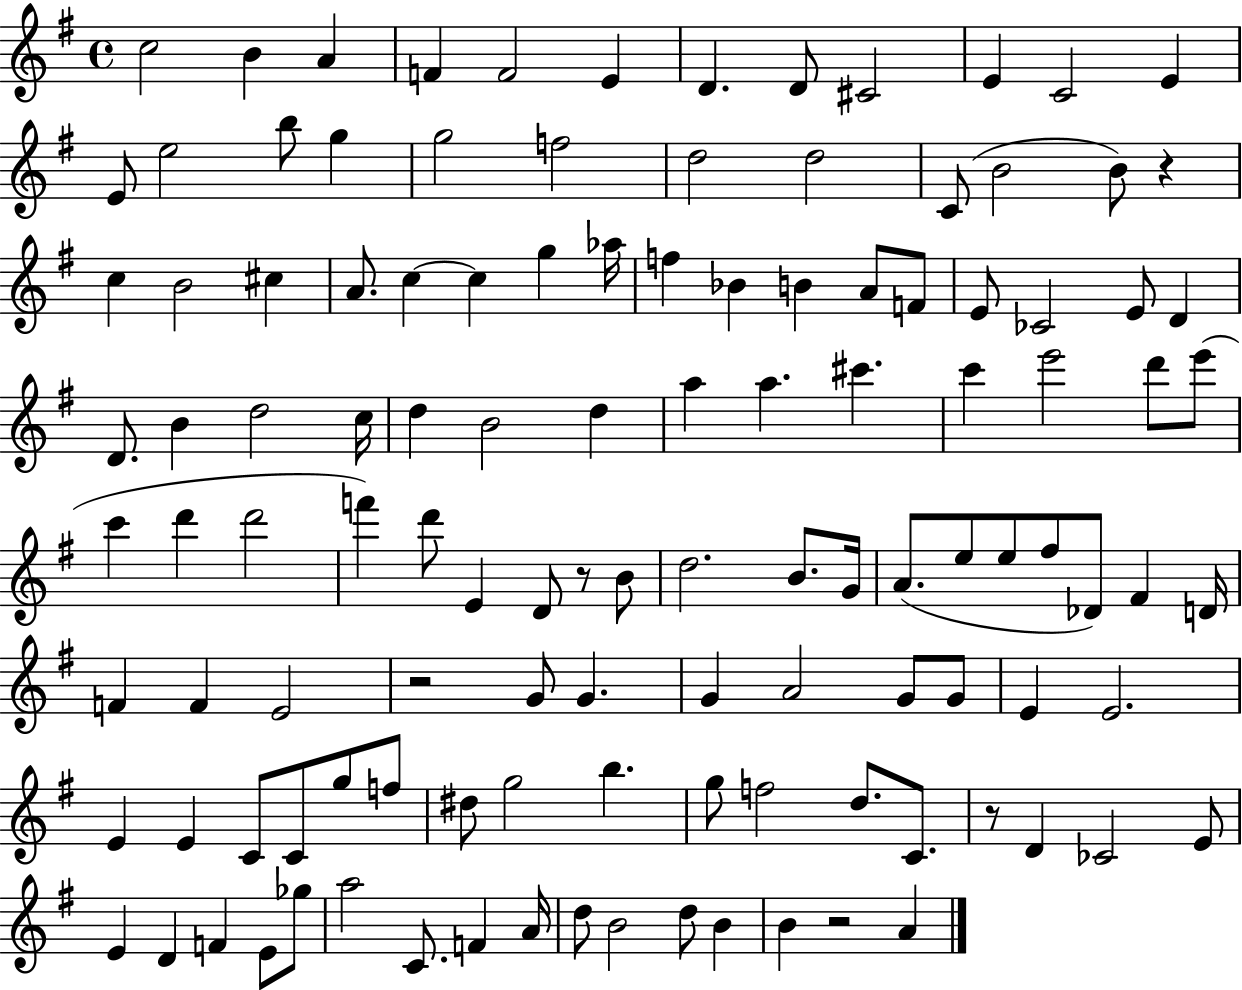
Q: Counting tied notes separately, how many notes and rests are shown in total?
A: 119